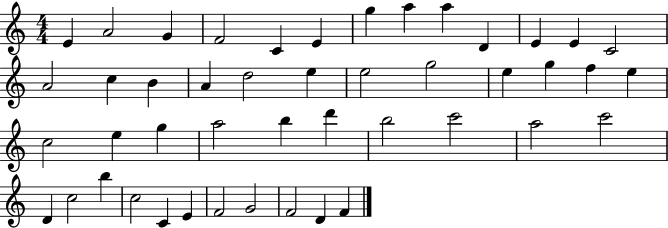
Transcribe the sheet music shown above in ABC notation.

X:1
T:
M:4/4
L:1/8
K:C
E2 A4 G2 | F4 C2 E2 | g2 a2 a2 D2 | E2 E2 C4 |
A4 c2 B2 | A2 d4 e2 | e4 g4 | e2 g2 f2 e2 |
c4 e2 g2 | a4 b2 d'2 | b4 c'4 | a4 c'4 |
D2 c4 b2 | c4 C2 E2 | F4 G4 | F4 D2 F2 |]